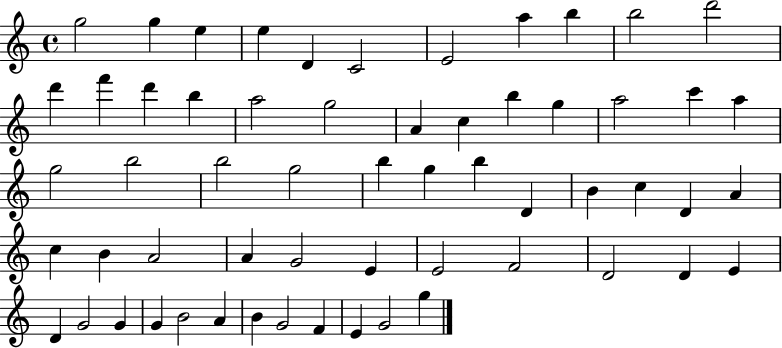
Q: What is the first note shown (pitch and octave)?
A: G5